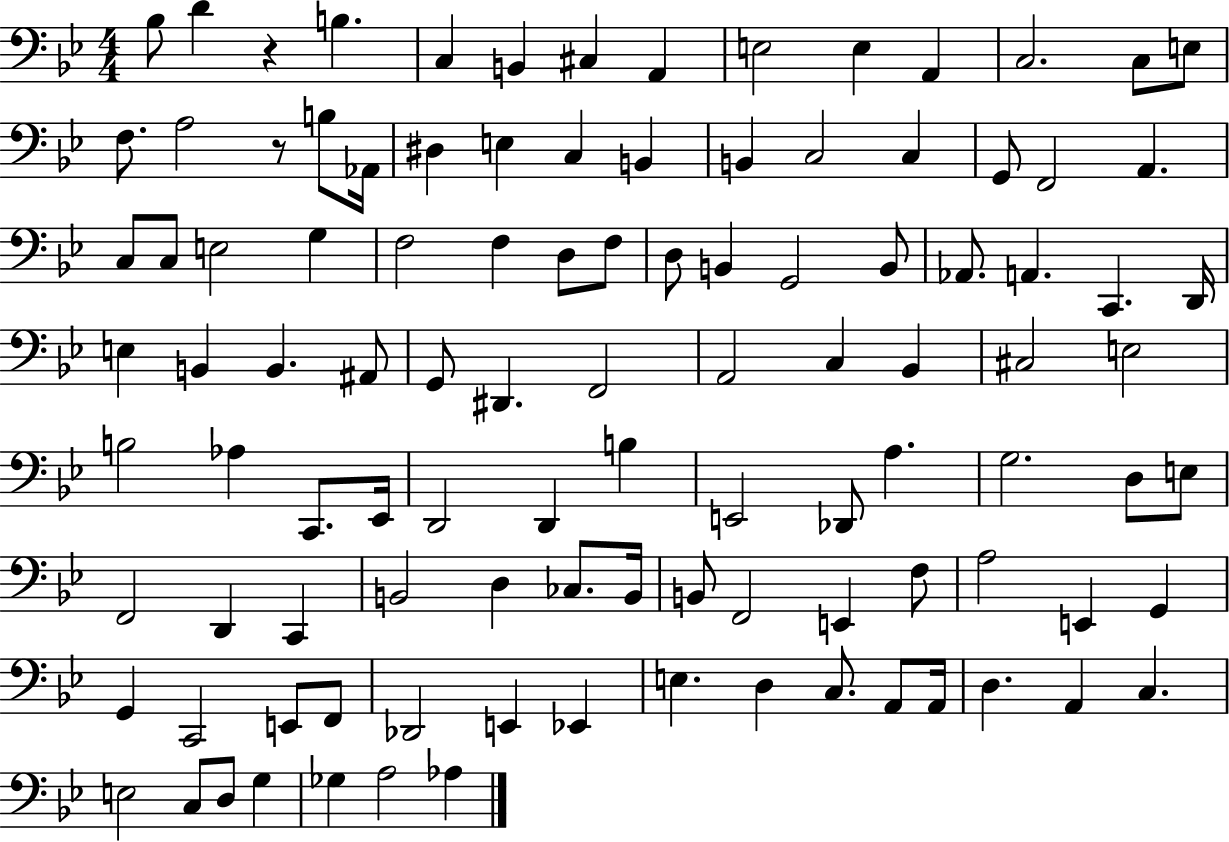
Bb3/e D4/q R/q B3/q. C3/q B2/q C#3/q A2/q E3/h E3/q A2/q C3/h. C3/e E3/e F3/e. A3/h R/e B3/e Ab2/s D#3/q E3/q C3/q B2/q B2/q C3/h C3/q G2/e F2/h A2/q. C3/e C3/e E3/h G3/q F3/h F3/q D3/e F3/e D3/e B2/q G2/h B2/e Ab2/e. A2/q. C2/q. D2/s E3/q B2/q B2/q. A#2/e G2/e D#2/q. F2/h A2/h C3/q Bb2/q C#3/h E3/h B3/h Ab3/q C2/e. Eb2/s D2/h D2/q B3/q E2/h Db2/e A3/q. G3/h. D3/e E3/e F2/h D2/q C2/q B2/h D3/q Cb3/e. B2/s B2/e F2/h E2/q F3/e A3/h E2/q G2/q G2/q C2/h E2/e F2/e Db2/h E2/q Eb2/q E3/q. D3/q C3/e. A2/e A2/s D3/q. A2/q C3/q. E3/h C3/e D3/e G3/q Gb3/q A3/h Ab3/q